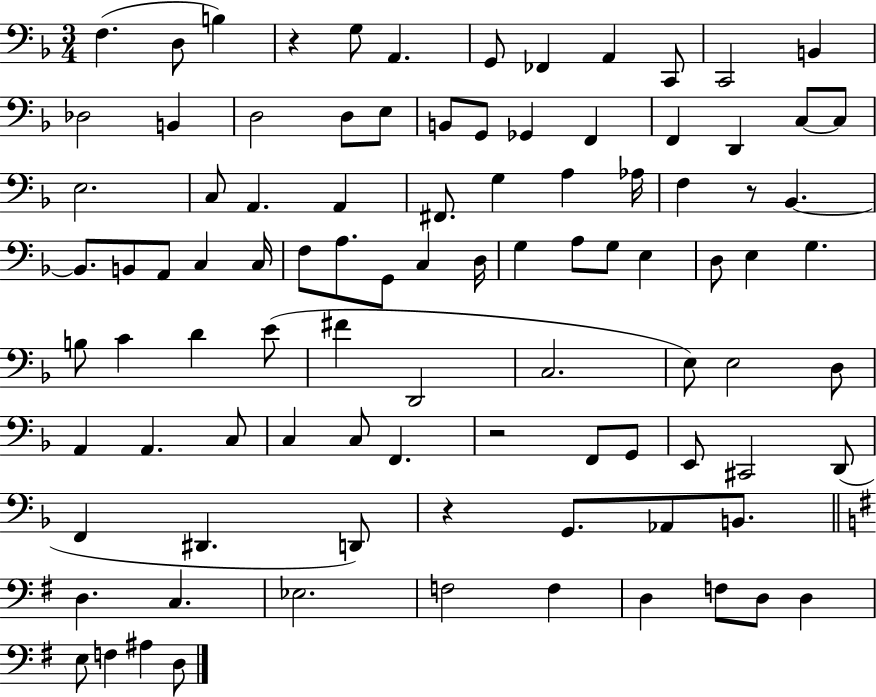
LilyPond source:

{
  \clef bass
  \numericTimeSignature
  \time 3/4
  \key f \major
  f4.( d8 b4) | r4 g8 a,4. | g,8 fes,4 a,4 c,8 | c,2 b,4 | \break des2 b,4 | d2 d8 e8 | b,8 g,8 ges,4 f,4 | f,4 d,4 c8~ c8 | \break e2. | c8 a,4. a,4 | fis,8. g4 a4 aes16 | f4 r8 bes,4.~ | \break bes,8. b,8 a,8 c4 c16 | f8 a8. g,8 c4 d16 | g4 a8 g8 e4 | d8 e4 g4. | \break b8 c'4 d'4 e'8( | fis'4 d,2 | c2. | e8) e2 d8 | \break a,4 a,4. c8 | c4 c8 f,4. | r2 f,8 g,8 | e,8 cis,2 d,8( | \break f,4 dis,4. d,8) | r4 g,8. aes,8 b,8. | \bar "||" \break \key g \major d4. c4. | ees2. | f2 f4 | d4 f8 d8 d4 | \break e8 f4 ais4 d8 | \bar "|."
}